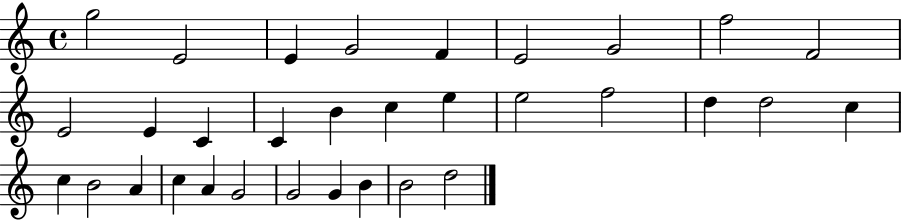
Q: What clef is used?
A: treble